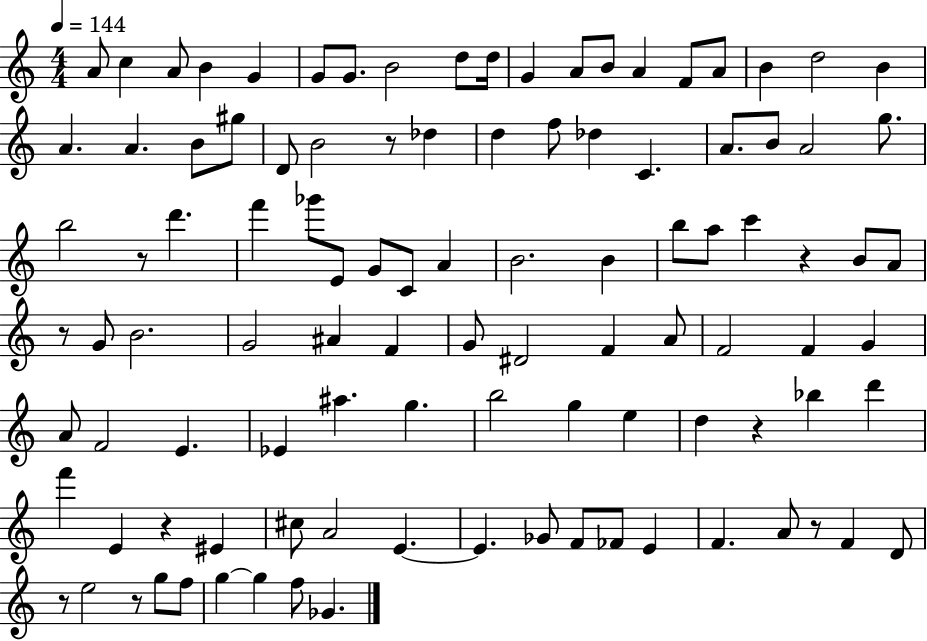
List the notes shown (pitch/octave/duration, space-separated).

A4/e C5/q A4/e B4/q G4/q G4/e G4/e. B4/h D5/e D5/s G4/q A4/e B4/e A4/q F4/e A4/e B4/q D5/h B4/q A4/q. A4/q. B4/e G#5/e D4/e B4/h R/e Db5/q D5/q F5/e Db5/q C4/q. A4/e. B4/e A4/h G5/e. B5/h R/e D6/q. F6/q Gb6/e E4/e G4/e C4/e A4/q B4/h. B4/q B5/e A5/e C6/q R/q B4/e A4/e R/e G4/e B4/h. G4/h A#4/q F4/q G4/e D#4/h F4/q A4/e F4/h F4/q G4/q A4/e F4/h E4/q. Eb4/q A#5/q. G5/q. B5/h G5/q E5/q D5/q R/q Bb5/q D6/q F6/q E4/q R/q E#4/q C#5/e A4/h E4/q. E4/q. Gb4/e F4/e Fb4/e E4/q F4/q. A4/e R/e F4/q D4/e R/e E5/h R/e G5/e F5/e G5/q G5/q F5/e Gb4/q.